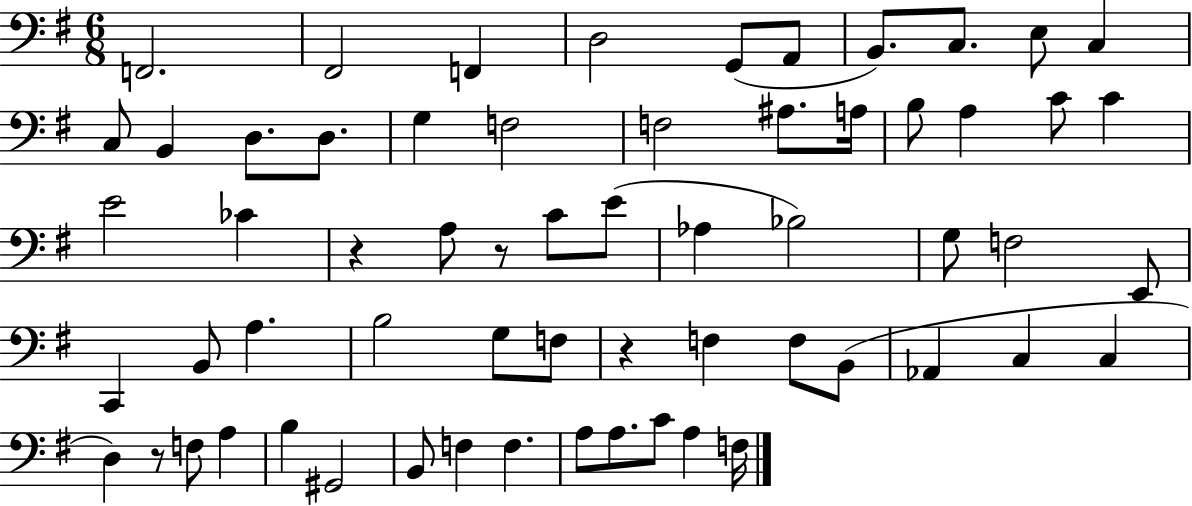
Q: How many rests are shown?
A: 4